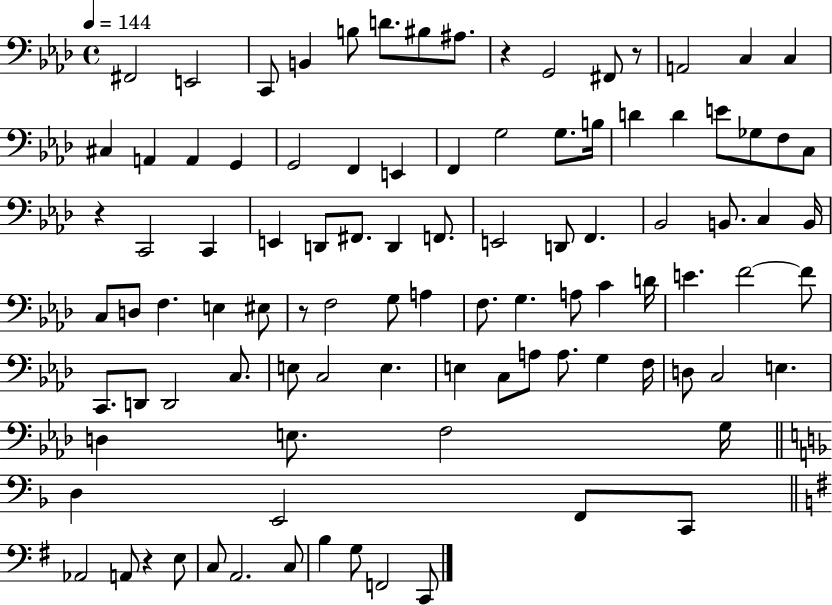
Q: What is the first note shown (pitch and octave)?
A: F#2